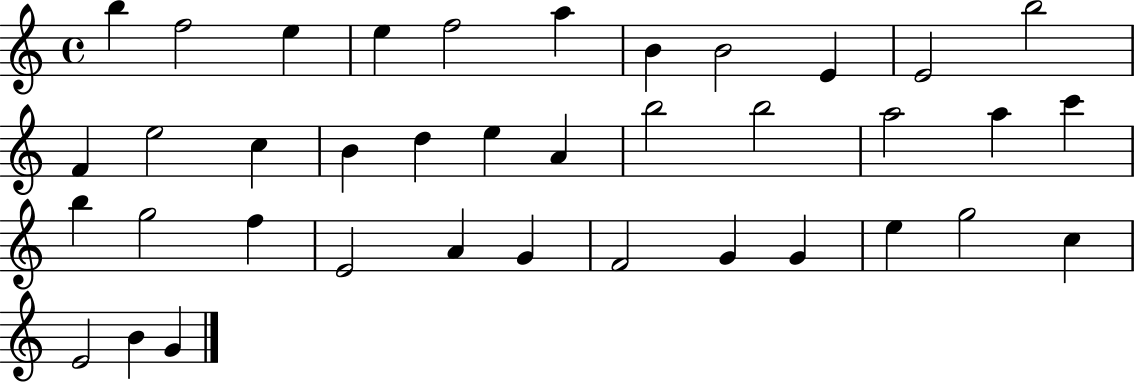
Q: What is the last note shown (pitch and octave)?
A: G4